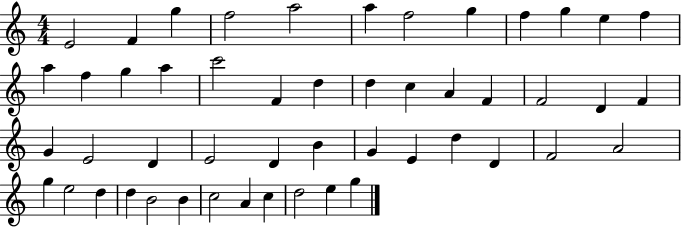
E4/h F4/q G5/q F5/h A5/h A5/q F5/h G5/q F5/q G5/q E5/q F5/q A5/q F5/q G5/q A5/q C6/h F4/q D5/q D5/q C5/q A4/q F4/q F4/h D4/q F4/q G4/q E4/h D4/q E4/h D4/q B4/q G4/q E4/q D5/q D4/q F4/h A4/h G5/q E5/h D5/q D5/q B4/h B4/q C5/h A4/q C5/q D5/h E5/q G5/q